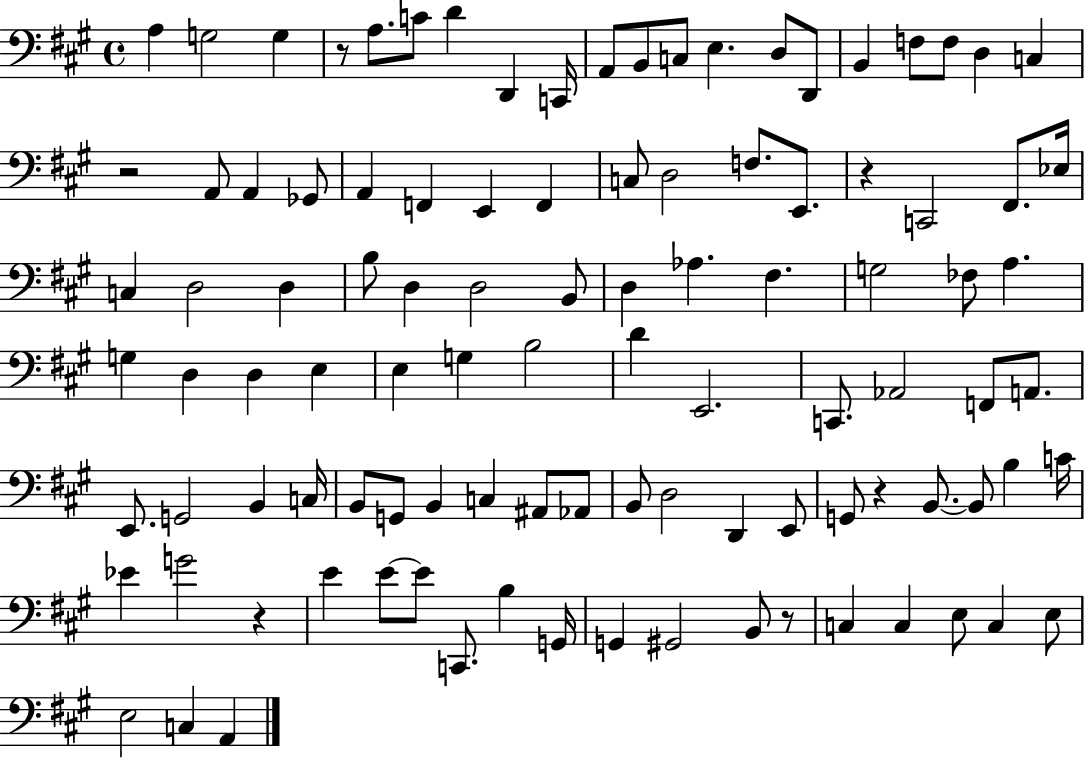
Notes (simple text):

A3/q G3/h G3/q R/e A3/e. C4/e D4/q D2/q C2/s A2/e B2/e C3/e E3/q. D3/e D2/e B2/q F3/e F3/e D3/q C3/q R/h A2/e A2/q Gb2/e A2/q F2/q E2/q F2/q C3/e D3/h F3/e. E2/e. R/q C2/h F#2/e. Eb3/s C3/q D3/h D3/q B3/e D3/q D3/h B2/e D3/q Ab3/q. F#3/q. G3/h Fb3/e A3/q. G3/q D3/q D3/q E3/q E3/q G3/q B3/h D4/q E2/h. C2/e. Ab2/h F2/e A2/e. E2/e. G2/h B2/q C3/s B2/e G2/e B2/q C3/q A#2/e Ab2/e B2/e D3/h D2/q E2/e G2/e R/q B2/e. B2/e B3/q C4/s Eb4/q G4/h R/q E4/q E4/e E4/e C2/e. B3/q G2/s G2/q G#2/h B2/e R/e C3/q C3/q E3/e C3/q E3/e E3/h C3/q A2/q